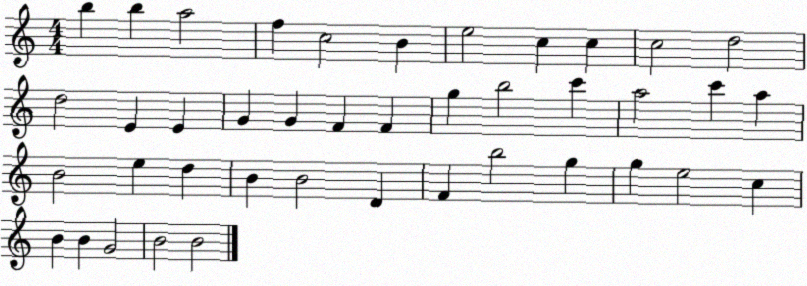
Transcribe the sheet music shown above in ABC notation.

X:1
T:
M:4/4
L:1/8
K:C
b2 b2 a4 | f2 c4 B2 | e4 c2 c2 | c4 d4 |
d4 E2 E2 | G2 G2 F2 F2 | g2 b4 c'2 | a4 c'2 a2 |
B4 e2 d2 | B2 B4 D2 | F2 b4 g2 | g2 e4 c2 |
B2 B2 G4 | B4 B4 |]